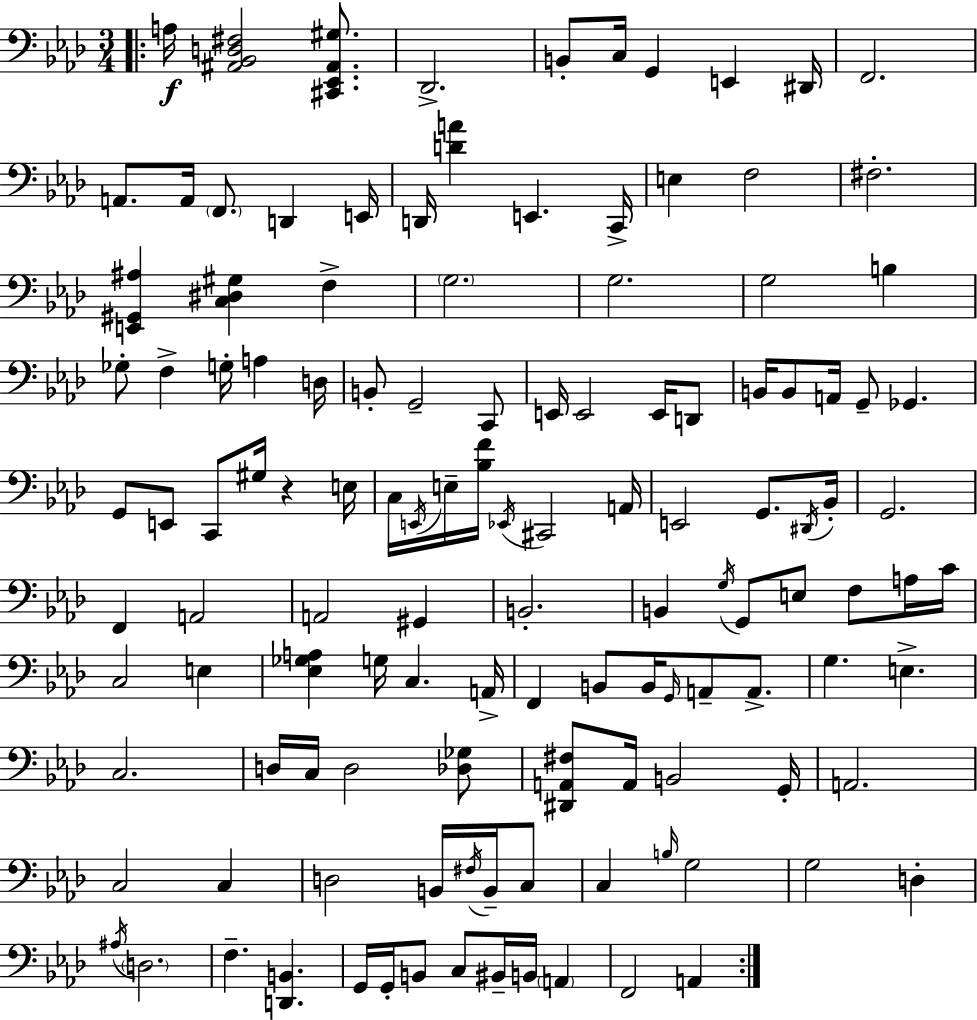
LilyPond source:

{
  \clef bass
  \numericTimeSignature
  \time 3/4
  \key f \minor
  \repeat volta 2 { \bar ".|:" a16\f <ais, bes, d fis>2 <cis, ees, ais, gis>8. | des,2.-> | b,8-. c16 g,4 e,4 dis,16 | f,2. | \break a,8. a,16 \parenthesize f,8. d,4 e,16 | d,16 <d' a'>4 e,4. c,16-> | e4 f2 | fis2.-. | \break <e, gis, ais>4 <c dis gis>4 f4-> | \parenthesize g2. | g2. | g2 b4 | \break ges8-. f4-> g16-. a4 d16 | b,8-. g,2-- c,8 | e,16 e,2 e,16 d,8 | b,16 b,8 a,16 g,8-- ges,4. | \break g,8 e,8 c,8 gis16 r4 e16 | c16 \acciaccatura { e,16 } e16-- <bes f'>16 \acciaccatura { ees,16 } cis,2 a,16 | e,2 g,8. \acciaccatura { dis,16 } bes,16-. | g,2. | \break f,4 a,2 | a,2 gis,4 | b,2.-. | b,4 \acciaccatura { g16 } g,8 e8 f8 a16 c'16 | \break c2 e4 | <ees ges a>4 g16 c4. a,16-> | f,4 b,8 b,16 \grace { g,16 } a,8-- a,8.-> | g4. e4.-> | \break c2. | d16 c16 d2 <des ges>8 | <dis, a, fis>8 a,16 b,2 g,16-. | a,2. | \break c2 c4 | d2 b,16 \acciaccatura { fis16 } b,16-- c8 | c4 \grace { b16 } g2 | g2 d4-. | \break \acciaccatura { ais16 } \parenthesize d2. | f4.-- <d, b,>4. | g,16 g,16-. b,8 c8 bis,16-- b,16 \parenthesize a,4 | f,2 a,4 | \break }
}